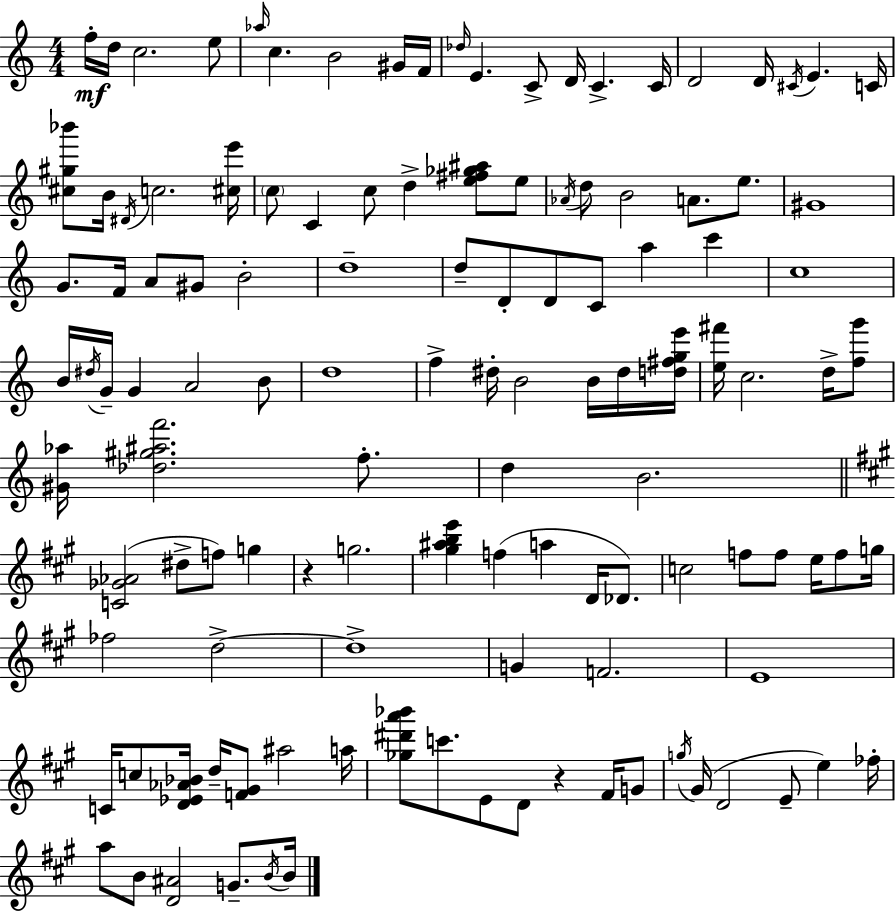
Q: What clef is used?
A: treble